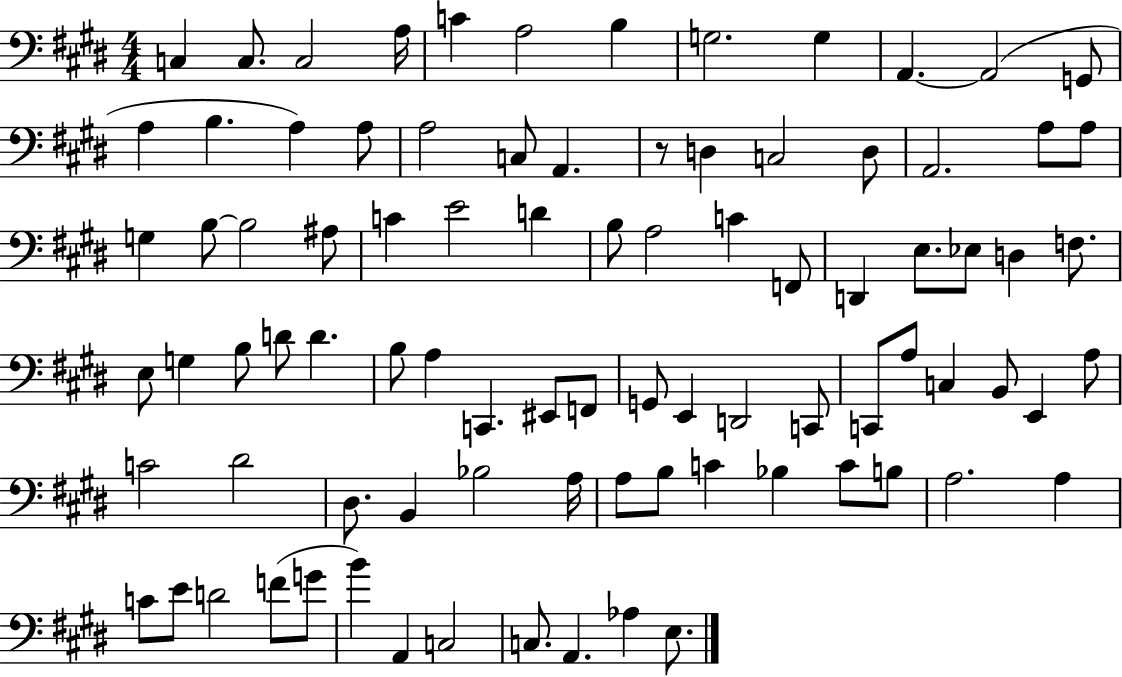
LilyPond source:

{
  \clef bass
  \numericTimeSignature
  \time 4/4
  \key e \major
  c4 c8. c2 a16 | c'4 a2 b4 | g2. g4 | a,4.~ a,2( g,8 | \break a4 b4. a4) a8 | a2 c8 a,4. | r8 d4 c2 d8 | a,2. a8 a8 | \break g4 b8~ b2 ais8 | c'4 e'2 d'4 | b8 a2 c'4 f,8 | d,4 e8. ees8 d4 f8. | \break e8 g4 b8 d'8 d'4. | b8 a4 c,4. eis,8 f,8 | g,8 e,4 d,2 c,8 | c,8 a8 c4 b,8 e,4 a8 | \break c'2 dis'2 | dis8. b,4 bes2 a16 | a8 b8 c'4 bes4 c'8 b8 | a2. a4 | \break c'8 e'8 d'2 f'8( g'8 | b'4) a,4 c2 | c8. a,4. aes4 e8. | \bar "|."
}